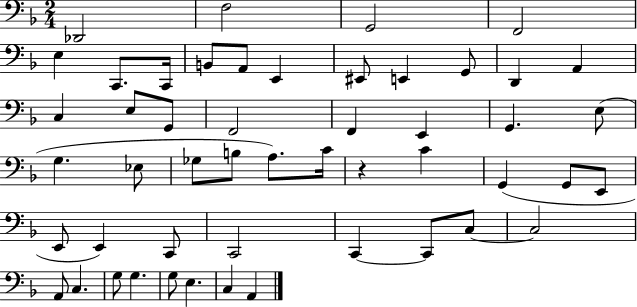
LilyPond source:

{
  \clef bass
  \numericTimeSignature
  \time 2/4
  \key f \major
  des,2 | f2 | g,2 | f,2 | \break e4 c,8. c,16 | b,8 a,8 e,4 | eis,8 e,4 g,8 | d,4 a,4 | \break c4 e8 g,8 | f,2 | f,4 e,4 | g,4. e8( | \break g4. ees8 | ges8 b8 a8.) c'16 | r4 c'4 | g,4( g,8 e,8 | \break e,8 e,4) c,8 | c,2 | c,4~ c,8 c8~ | c2 | \break a,8 c4. | g8 g4. | g8 e4. | c4 a,4 | \break \bar "|."
}